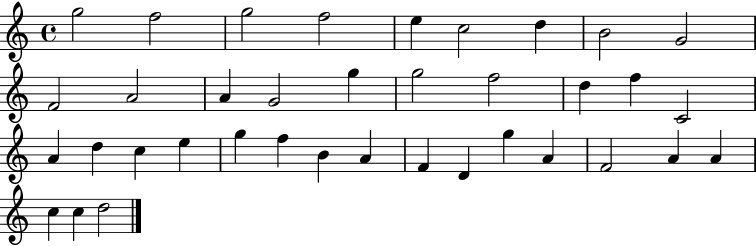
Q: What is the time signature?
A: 4/4